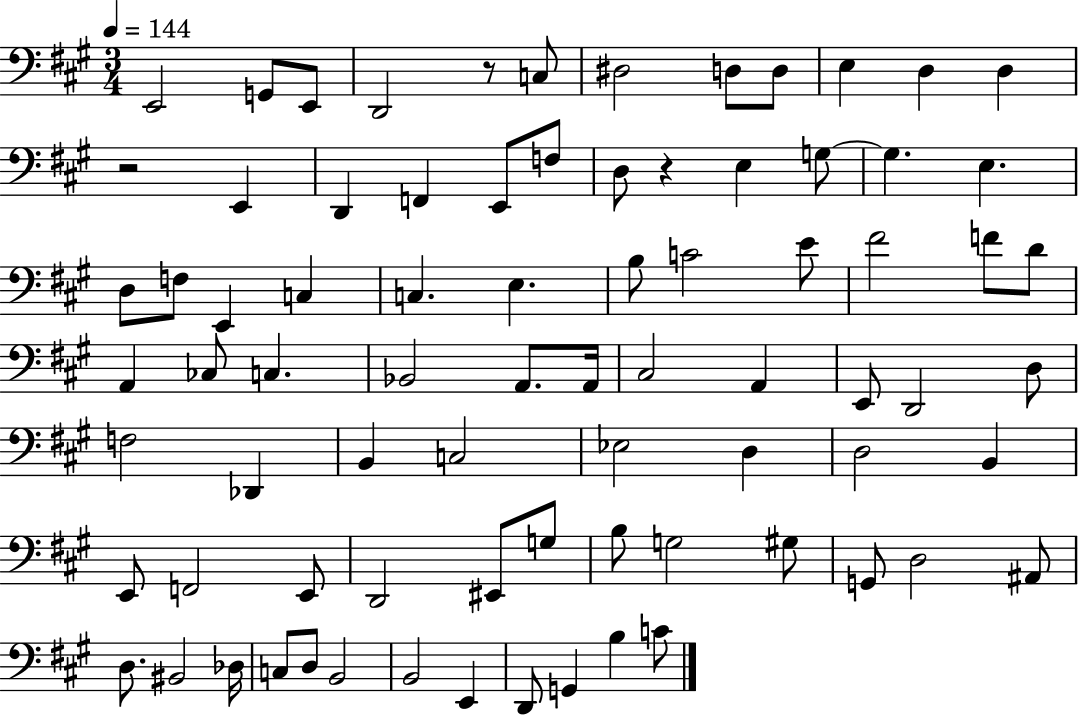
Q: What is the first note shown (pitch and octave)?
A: E2